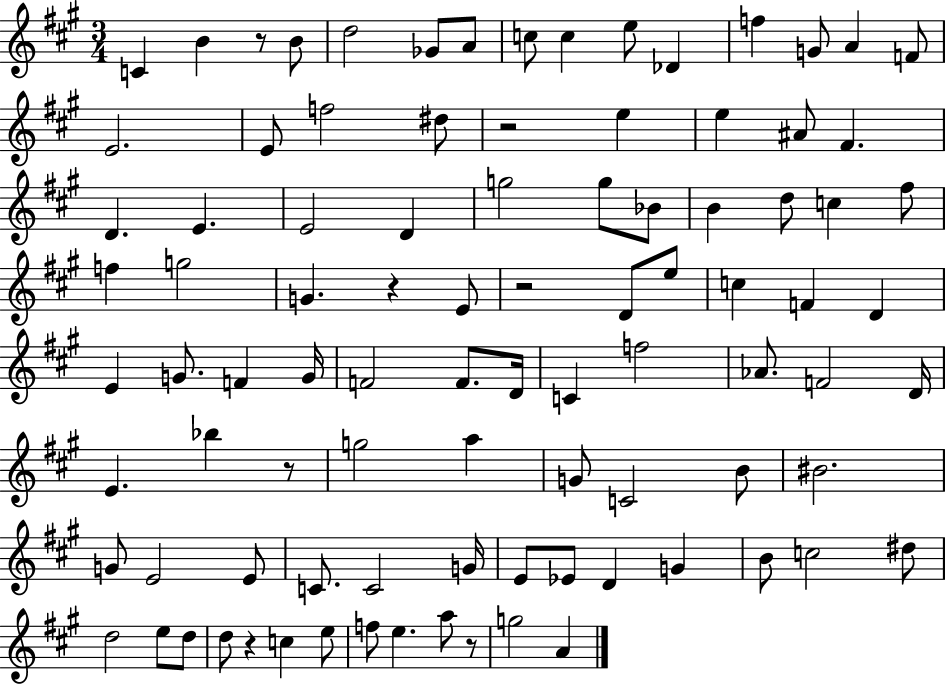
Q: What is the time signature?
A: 3/4